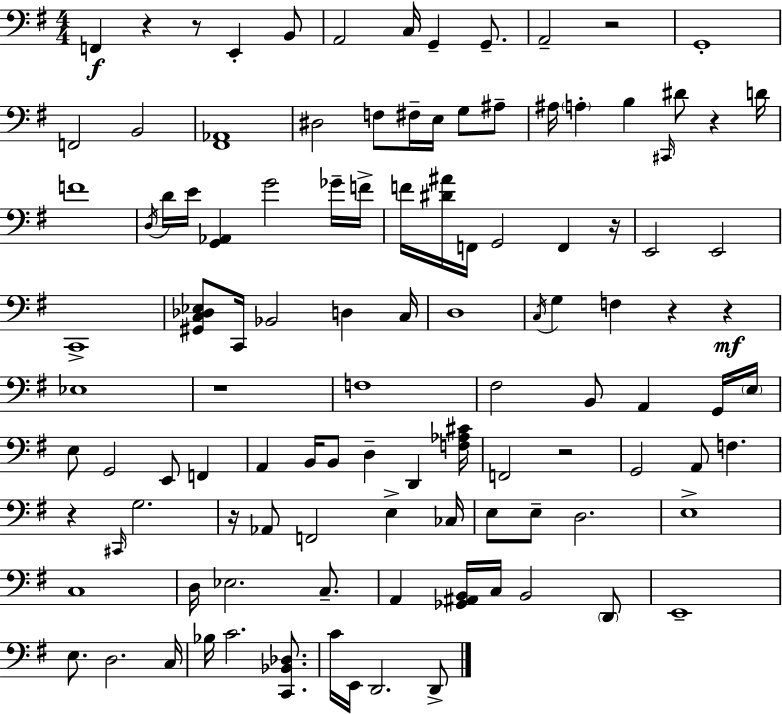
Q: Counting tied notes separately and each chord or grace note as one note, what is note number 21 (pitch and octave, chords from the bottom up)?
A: B3